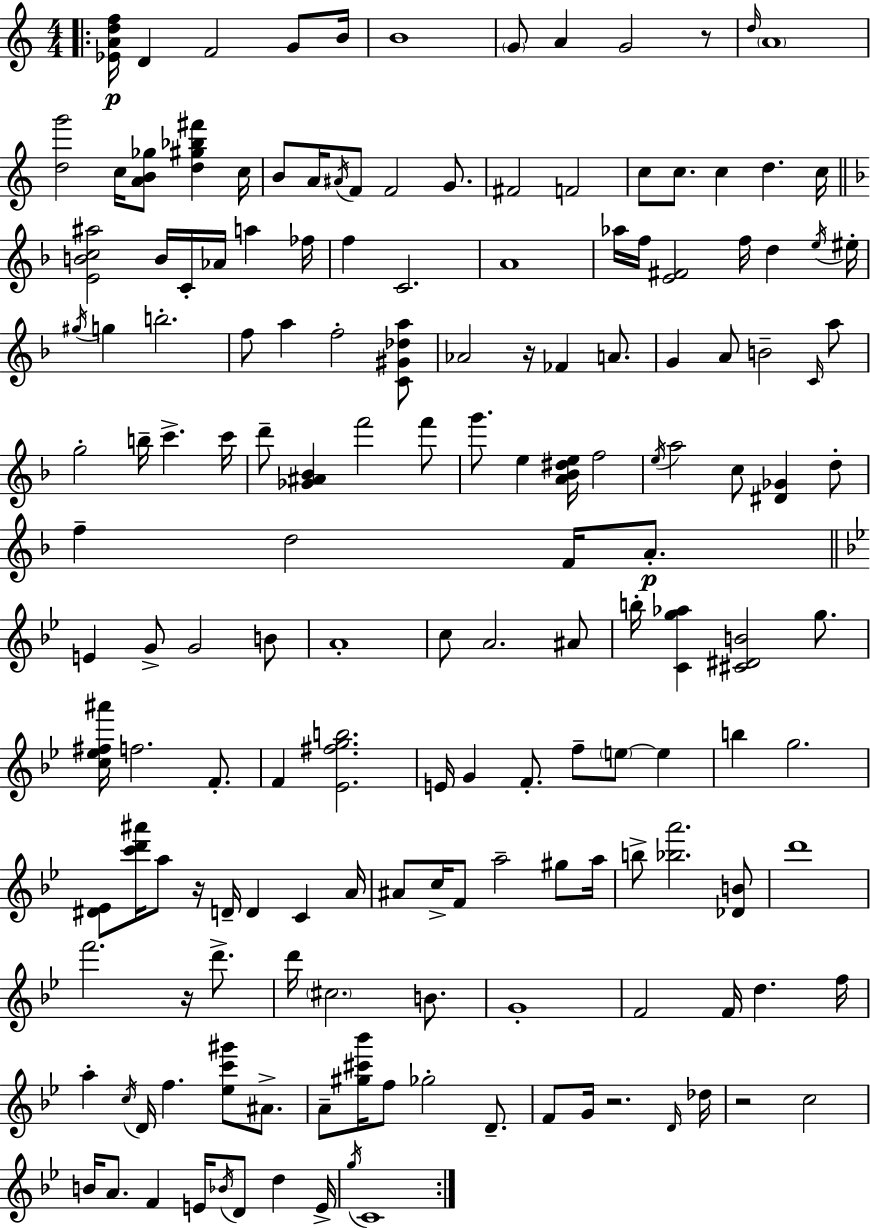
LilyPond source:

{
  \clef treble
  \numericTimeSignature
  \time 4/4
  \key a \minor
  \repeat volta 2 { \bar ".|:" <ees' a' d'' f''>16\p d'4 f'2 g'8 b'16 | b'1 | \parenthesize g'8 a'4 g'2 r8 | \grace { d''16 } \parenthesize a'1 | \break <d'' g'''>2 c''16 <a' b' ges''>8 <d'' gis'' bes'' fis'''>4 c''16 | b'8 a'16 \acciaccatura { ais'16 } f'8 f'2 g'8. | fis'2 f'2 | c''8 c''8. c''4 d''4. c''16 | \break \bar "||" \break \key d \minor <e' b' c'' ais''>2 b'16 c'16-. aes'16 a''4 fes''16 | f''4 c'2. | a'1 | aes''16 f''16 <e' fis'>2 f''16 d''4 \acciaccatura { e''16 } eis''16-. | \break \acciaccatura { gis''16 } g''4 b''2.-. | f''8 a''4 f''2-. <c' gis' des'' a''>8 | aes'2 r16 fes'4 a'8. | g'4 a'8 b'2-- \grace { c'16 } a''8 | \break g''2-. b''16-- c'''4.-> c'''16 | d'''8-- <ges' ais' bes'>4 f'''2 f'''8 | g'''8. e''4 <a' bes' dis'' e''>16 f''2 | \acciaccatura { e''16 } a''2 c''8 <dis' ges'>4 d''8-. | \break f''4-- d''2 f'16 a'8.-.\p | \bar "||" \break \key bes \major e'4 g'8-> g'2 b'8 | a'1-. | c''8 a'2. ais'8 | b''16-. <c' g'' aes''>4 <cis' dis' b'>2 g''8. | \break <c'' ees'' fis'' ais'''>16 f''2. f'8.-. | f'4 <ees' fis'' g'' b''>2. | e'16 g'4 f'8.-. f''8-- \parenthesize e''8~ e''4 | b''4 g''2. | \break <dis' ees'>8 <c''' d''' ais'''>16 a''8 r16 d'16-- d'4 c'4 a'16 | ais'8 c''16-> f'8 a''2-- gis''8 a''16 | b''8-> <bes'' a'''>2. <des' b'>8 | d'''1 | \break f'''2. r16 d'''8.-> | d'''16 \parenthesize cis''2. b'8. | g'1-. | f'2 f'16 d''4. f''16 | \break a''4-. \acciaccatura { c''16 } d'16 f''4. <ees'' c''' gis'''>8 ais'8.-> | a'8-- <gis'' cis''' bes'''>16 f''8 ges''2-. d'8.-- | f'8 g'16 r2. \grace { d'16 } des''16 | r2 c''2 | \break b'16 a'8. f'4 e'16 \acciaccatura { bes'16 } d'8 d''4 e'16-> | \acciaccatura { g''16 } c'1 | }
}